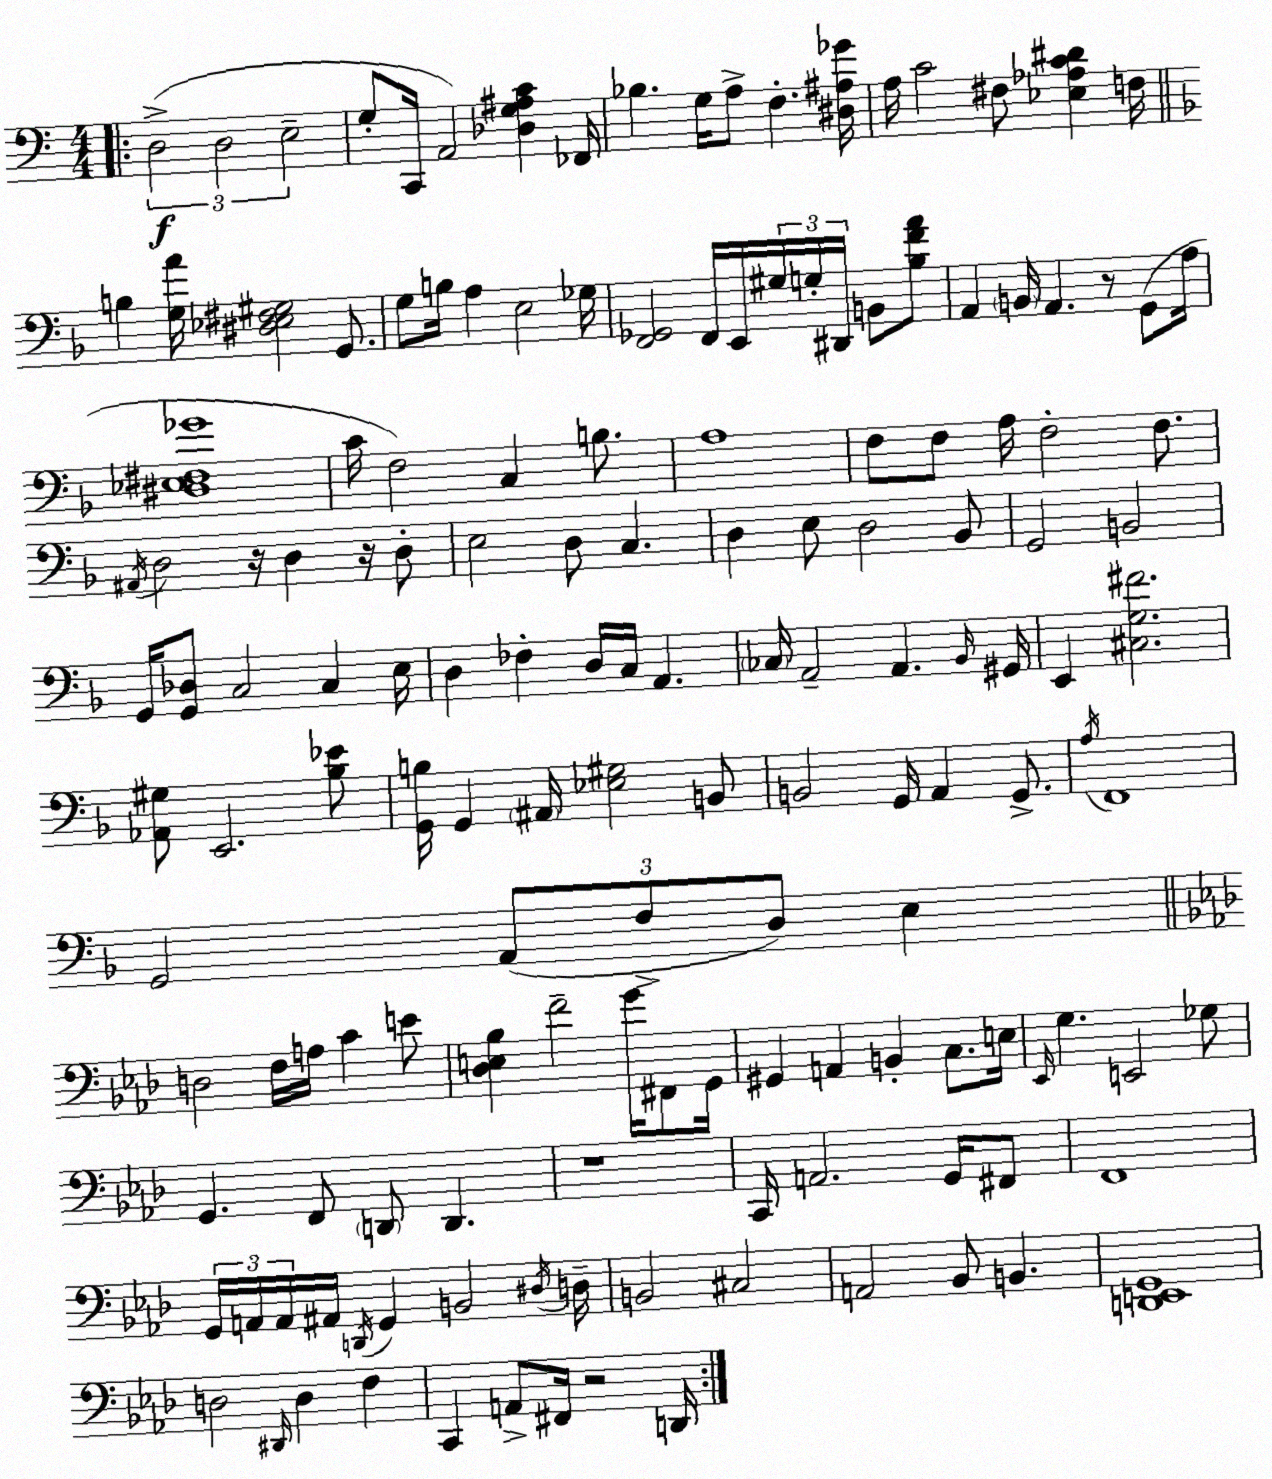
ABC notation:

X:1
T:
M:4/4
L:1/8
K:C clef=bass
|: (3(!f!!accent!D,4 D,4 !tenuto!E,4 | .G, C,,/2 A,,4) [_D,G,^A,C]2 _F,,/2 | _B,3 G,/2 !accent!A, .F,3 [^D,^A,_G]/2 | A,/2 C4 ^F, [_E,_A,C^D]2 =F,/2 ||
K:F clef=bass
=B,2 [G,A]/2 [^D,_E,^F,^G,]4 =G,,3/2 | G, =B,/2 A,2 E,4 _G,/2 | [F,,_G,,]4 F,,/2 E,,/2 (3^G,/2 .=G,/2 ^D,,/2 =B,, [_B,FA] | A,,2 =B,,/2 A,,3 z (G,, A,/2 |
[^D,_E,^F,_G]8 | C/2 F,4) C,2 =B,3/2 | A,8 | F, F, A,/2 .F,4 F,3/2 |
{/^A,,/2} D,4 z/2 D,2 z/2 .D, | E,4 D, C,3 | D,2 E, D,4 B,, | G,,4 =B,,4 |
G,,/2 [G,,_D,] C,4 C,2 E,/2 | D,2 ._F,2 D,/2 C,/2 A,,3 | _C,/2 !tenuto!A,,4 A,,3 {B,,/2} ^G,,/2 | E,,2 [^C,G,^F]6 |
[_A,,^G,] E,,6 [B,_E] | [G,,=B,]/2 G,,2 ^A,,/2 [_E,^G,]4 =B,, | =B,,4 G,,/2 A,,2 !accent!G,,3/2 | {/A,/2} F,,8 |
G,,4 (3(A,, !accent!F, D,) E,2 ||
K:Ab clef=bass
=D,4 F,/2 =A,/2 C2 =E | [D,=E,B,]2 !tenuto!F4 G/2 ^F,, G,,/2 | ^G,,2 =A,,2 .=B,,2 C,3/2 =E,/2 | {E,,/2} G,3 =E,,4 _G, |
G,,3 F,, =D,, =D,,3 | z8 | C,,/2 =A,,6 G,,/2 ^F,, | F,,8 |
(3G,,/2 =A,,/2 =A,,/2 ^A,,/2 {/=D,,/2} G,,2 =B,,4 {/^D,/2} !tenuto!=D,/2 | =B,,4 ^C,4 | =A,,4 B,, =B,,3 | [=D,,=E,,G,,]8 |
=D,4 {^D,,/2} =D,2 F,2 | C,,2 !accent!=A,, ^F,,/2 z4 =D,,/2 :|